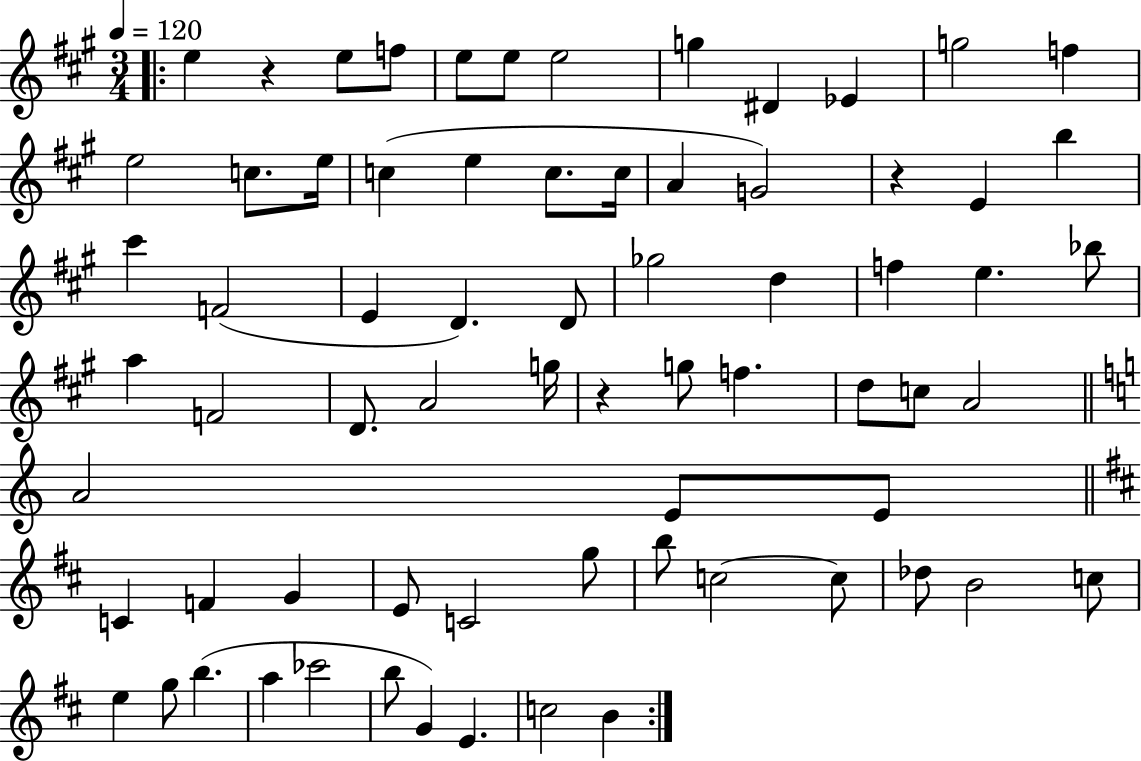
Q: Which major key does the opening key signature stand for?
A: A major